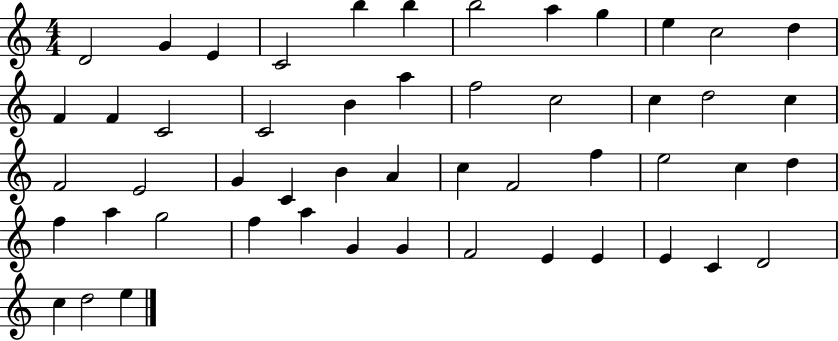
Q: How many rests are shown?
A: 0